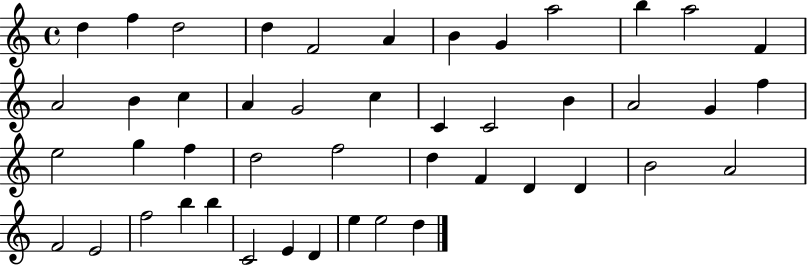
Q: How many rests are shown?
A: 0